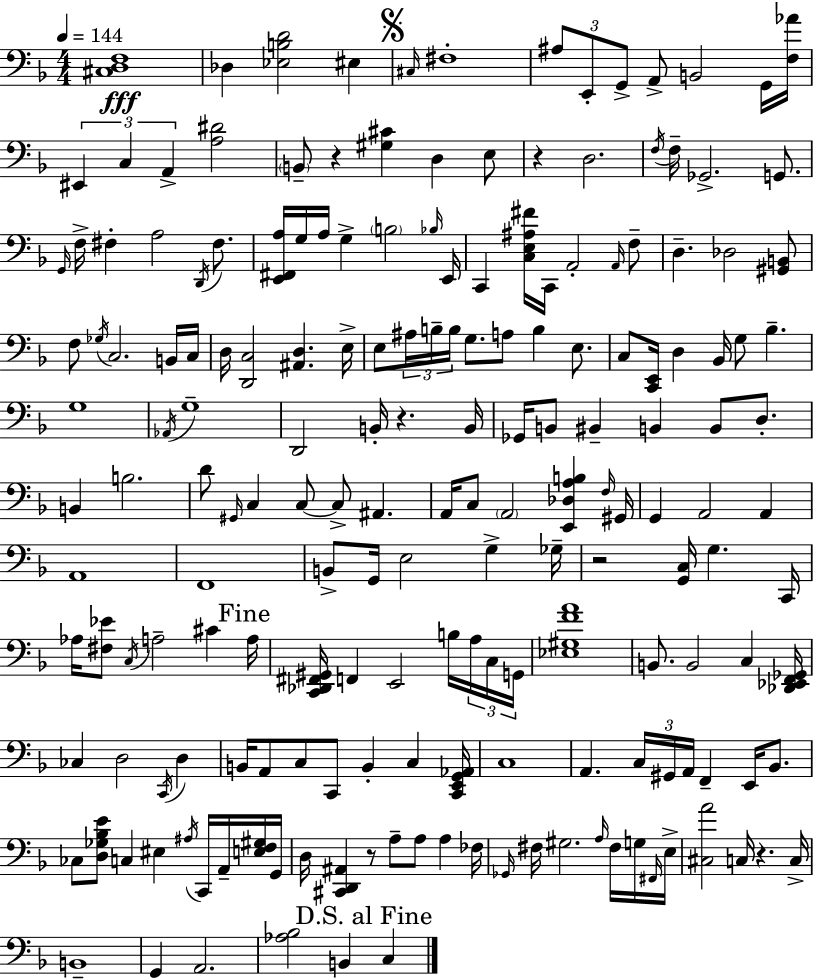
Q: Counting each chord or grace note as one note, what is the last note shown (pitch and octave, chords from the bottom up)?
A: C3